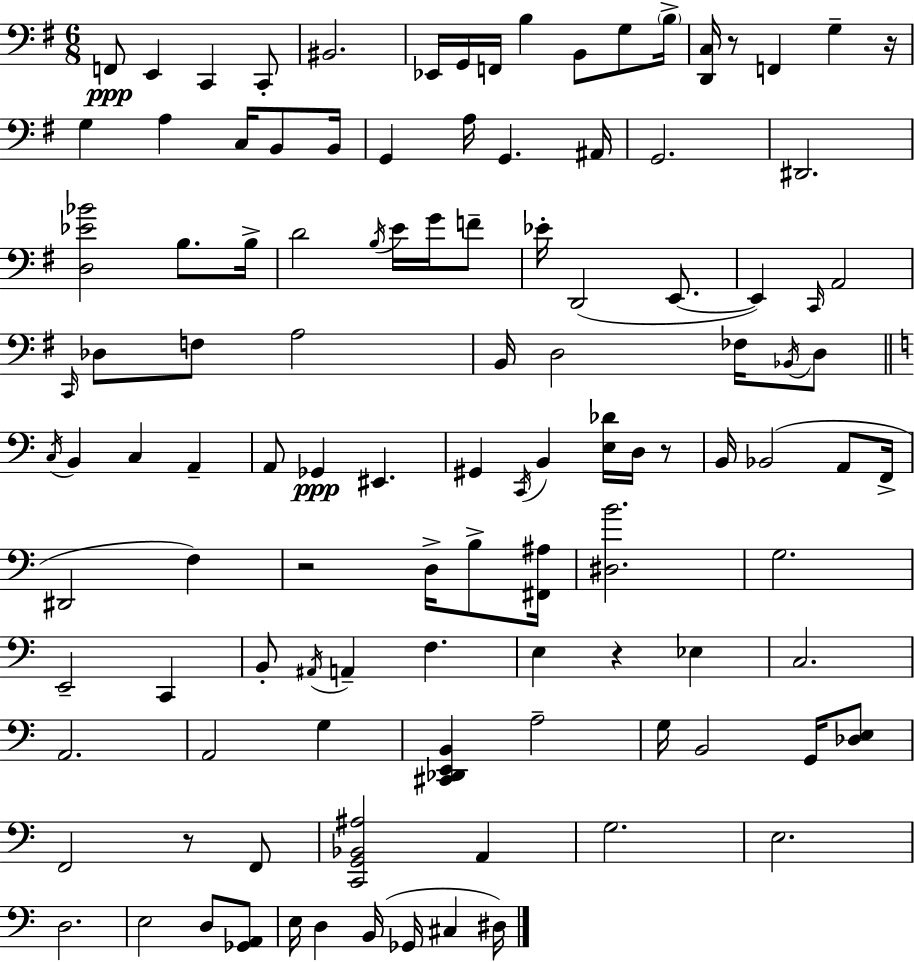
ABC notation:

X:1
T:
M:6/8
L:1/8
K:Em clef=bass
!ppp!=F,, E,,2 C,,2 .C,, | ^B,,6 | _E,,/2 G,,/2 =F,,/2 B,2 B,, G, !accent!B,/2 | [D,,C,]/2 z =F,,2 !tenuto!G,2 z/2 |
G,2 A,2 C,/2 B,, B,,/2 | G,,2 A,/2 G,,3 ^A,,/2 | G,,6 | ^D,,6 |
[D,_E_B]4 =B,3/2 !accent!=B,/2 | D4 {/B,/2} E/2 G/2 !tenuto!=F | ._E/2 (D,,4 =E,,3/2- | E,,2) {C,,/2} A,,4 |
{C,,/2} _D, =F, A,4 | B,,/2 D,4 _F,/2 {/_B,,/2} D, ||
K:Am clef=bass
{/C,/2} B,,2 C,2 !tenuto!A,,2 | A,, !ppp!_G,,2 ^E,,3 | ^G,,2 {/C,,/2} B,,2 [E,_D]/2 =D,/2 z | B,,/2 (_B,,4 A,, !accent!F,,/2 |
^D,,4 F,2) | z4 !accent!D,/2 !accent!B, [^F,,^A,]/2 | [^D,B]6 | G,6 |
!tenuto!E,,4 C,,2 | .B,, {/^A,,/2} !tenuto!=A,,2 F,3 | E,2 z2 _E,2 | C,6 |
A,,6 | A,,4 G,2 | [^C,,_D,,E,,B,,]2 !tenuto!A,4 | G,/2 B,,4 G,,/2 [_D,E,] |
F,,4 z F,, | [C,,G,,_B,,^A,]4 =A,,2 | G,6 | E,6 |
D,6 | E,4 D, [_G,,A,,] | E,/2 D,2 (B,,/2 _G,,/2 ^C,2 ^D,/2) |]